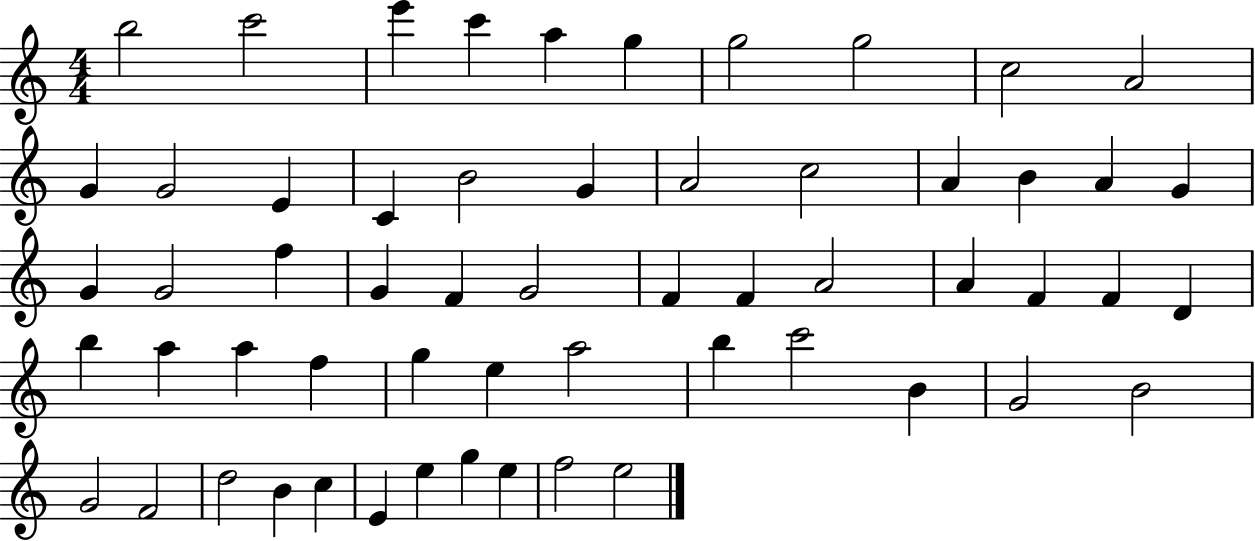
{
  \clef treble
  \numericTimeSignature
  \time 4/4
  \key c \major
  b''2 c'''2 | e'''4 c'''4 a''4 g''4 | g''2 g''2 | c''2 a'2 | \break g'4 g'2 e'4 | c'4 b'2 g'4 | a'2 c''2 | a'4 b'4 a'4 g'4 | \break g'4 g'2 f''4 | g'4 f'4 g'2 | f'4 f'4 a'2 | a'4 f'4 f'4 d'4 | \break b''4 a''4 a''4 f''4 | g''4 e''4 a''2 | b''4 c'''2 b'4 | g'2 b'2 | \break g'2 f'2 | d''2 b'4 c''4 | e'4 e''4 g''4 e''4 | f''2 e''2 | \break \bar "|."
}